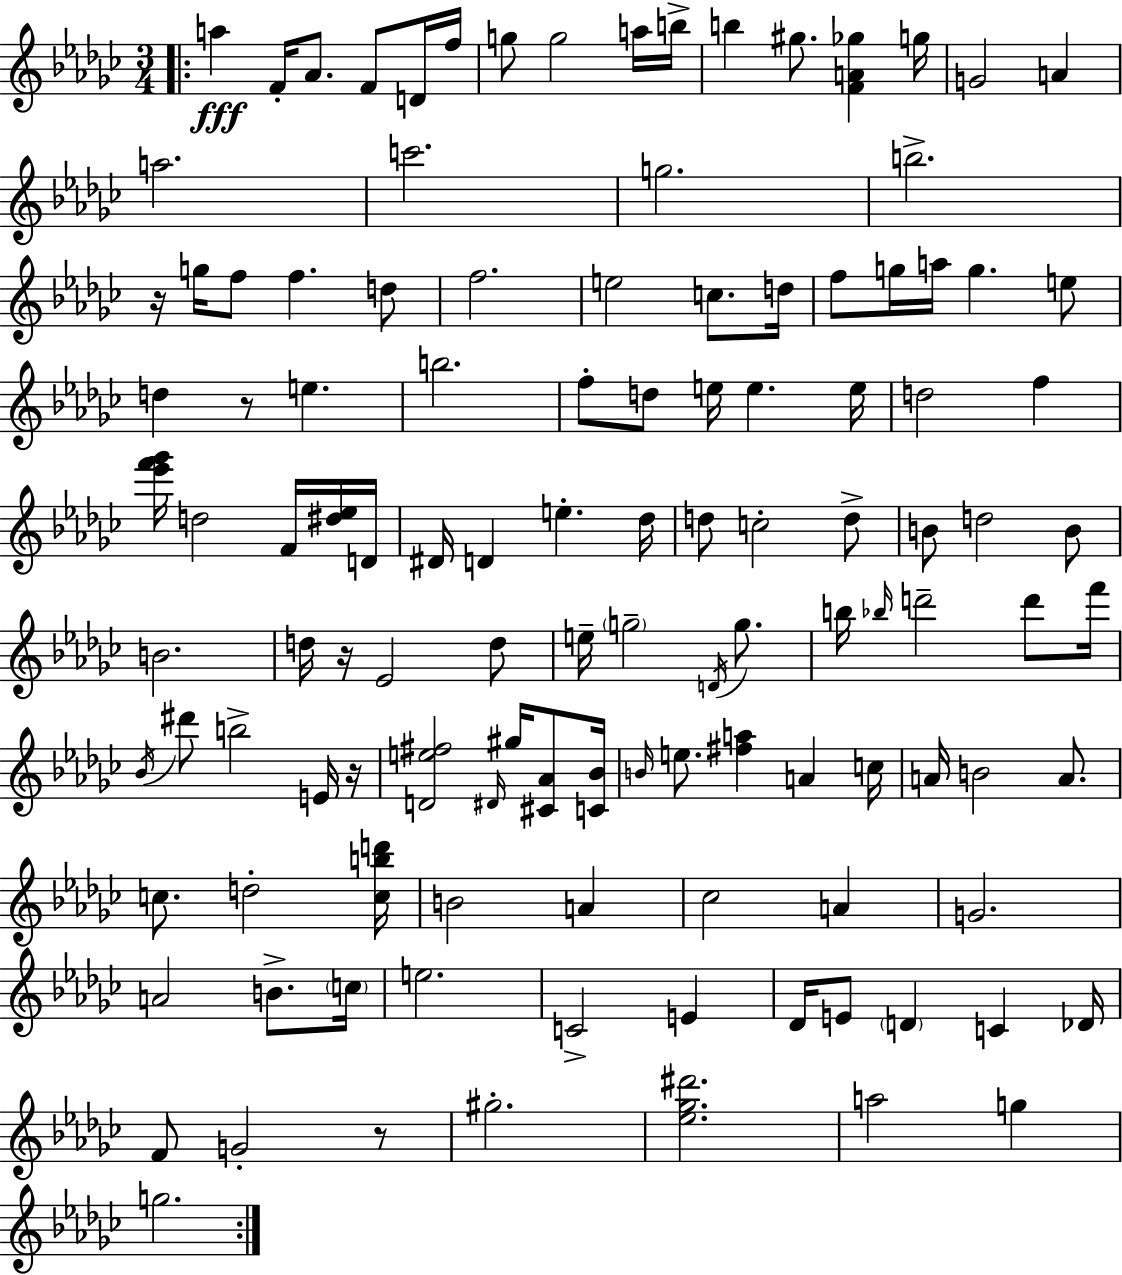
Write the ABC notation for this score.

X:1
T:
M:3/4
L:1/8
K:Ebm
|: !fff!=a2 .F/2 _A3/2 F =D/2 f/2 | =g =g4 =a/2 !accent!=b/2 | =b2 ^g3/2 [F=A_g]2 =g/2 | =G4 =A2 |
=a6 | =c'6 | =g6 | !accent!=b6 |
z/2 =g/2 f f3 =d | f6 | =e4 =c3/2 =d/2 | f =g/2 =a/2 =g3 =e |
=d2 z =e3 | =b6 | .f =d =e/2 =e3 =e/2 | =d4 f2 |
[e'f'g']/2 =d4 F/2 [^de]/2 =D/2 | ^D/2 =D2 .=e3 _d/2 | =d .=c4 !accent!=d | =B =d4 =B |
=B6 | =d/2 z/2 E4 =d | !tenuto!=e/2 !tenuto!=g4 {/=D/2} =g3/2 | =b/2 {_b/2} !tenuto!=d'4 =d' f'/2 |
{/B/2} ^d' !accent!=b4 =E/2 z/2 | [=D=e^f]4 {^D/2} ^g/2 [^CA] [=CB]/2 | {=B/2} =e3/2 [^f=a]2 =A2 =c/2 | =A/2 =B4 =A3/2 |
=c3/2 .=d4 [=c=b=d']/2 | =B4 =A2 | c4 =A2 | =G6 |
=A4 !accent!=B3/2 =c/2 | =e6 | !accent!=C4 =E2 | D/2 =E =D2 =C2 _D/2 |
F .=G4 z | .^g6 | [eg^d']6 | =a4 =g2 |
=g6 :|